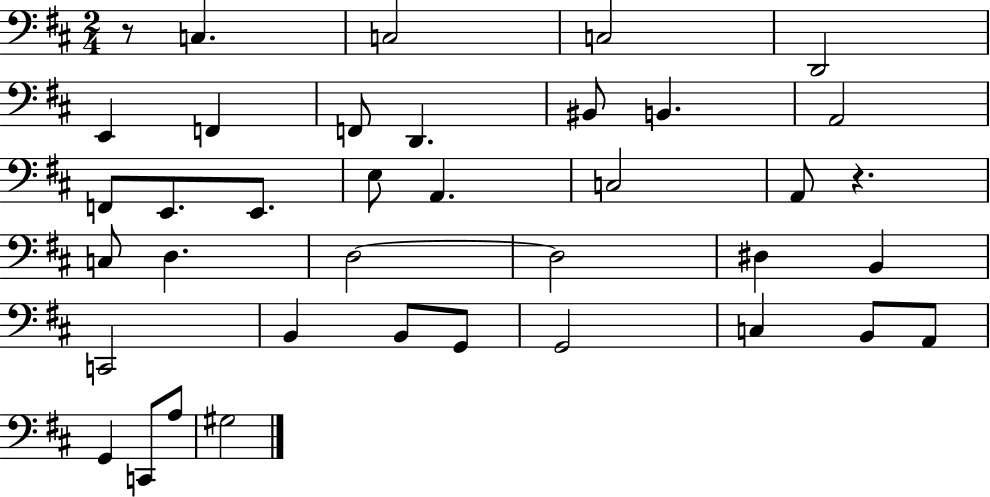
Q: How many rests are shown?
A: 2